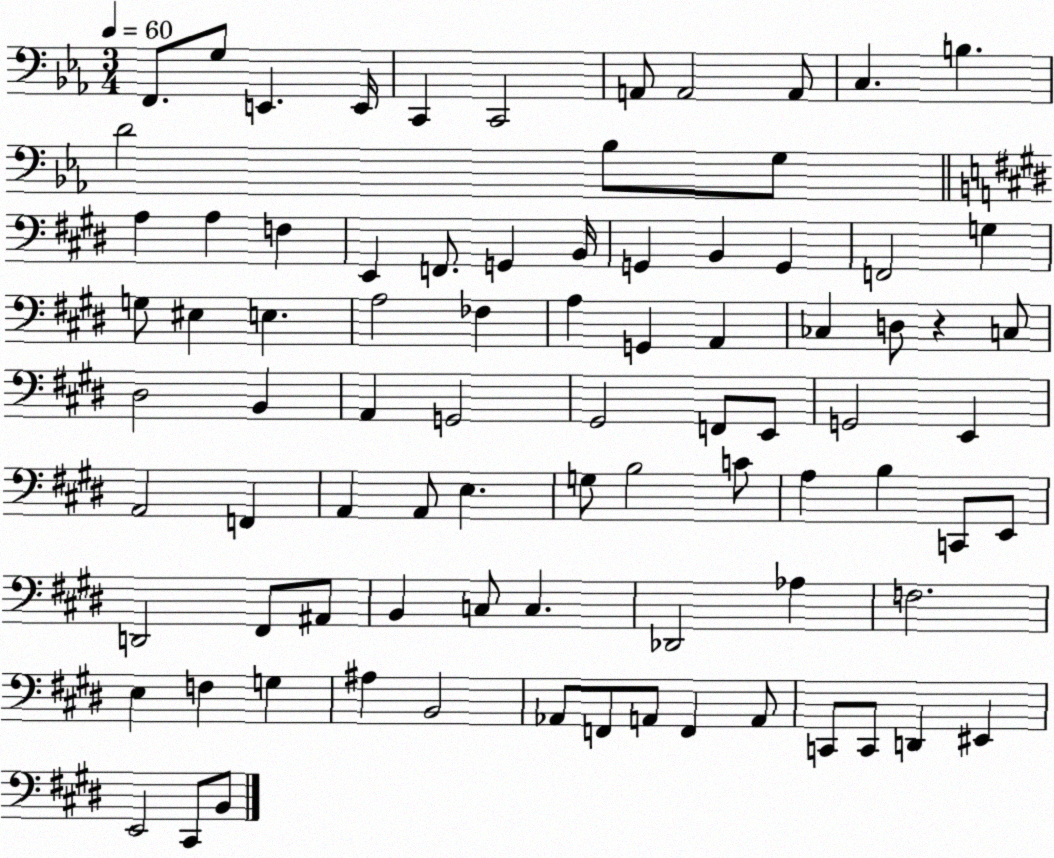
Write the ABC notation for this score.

X:1
T:
M:3/4
L:1/8
Q:1/4=60
K:Eb clef=bass
F,,3/2 G, =E,,3 =E,,/2 | C,,2 C,,4 | =A,, =A,,4 =A,, | C,3 =B,3 |
D4 B, G, ||
K:E clef=bass
A,2 A,2 =F,2 | E,,2 =F,,3/2 =G,,2 B,,/2 | =G,,2 B,,2 =G,,2 | =F,,4 =G,2 |
=G, ^E,2 =E,3 | A,4 _F,2 | A,2 =G,,2 A,,2 | _C,2 =D, z2 =C, |
D,4 B,,2 | A,,2 =G,,4 | G,,4 =F,, E,, | =G,,4 E,,2 |
A,,4 =F,,2 | A,,2 A,, E,3 | =G, B,4 =C | A,2 B,2 =C,, E,, |
=D,,4 F,, ^A,, | B,,2 =C, =C,3 | _D,,4 _A,2 | =F,6 |
E,2 =F,2 =G,2 | ^A,2 B,,4 | _A,, =F,, =A,, =F,,2 =A,, | =C,, =C,, =D,,2 ^E,,2 |
E,,4 C,, B,, |]